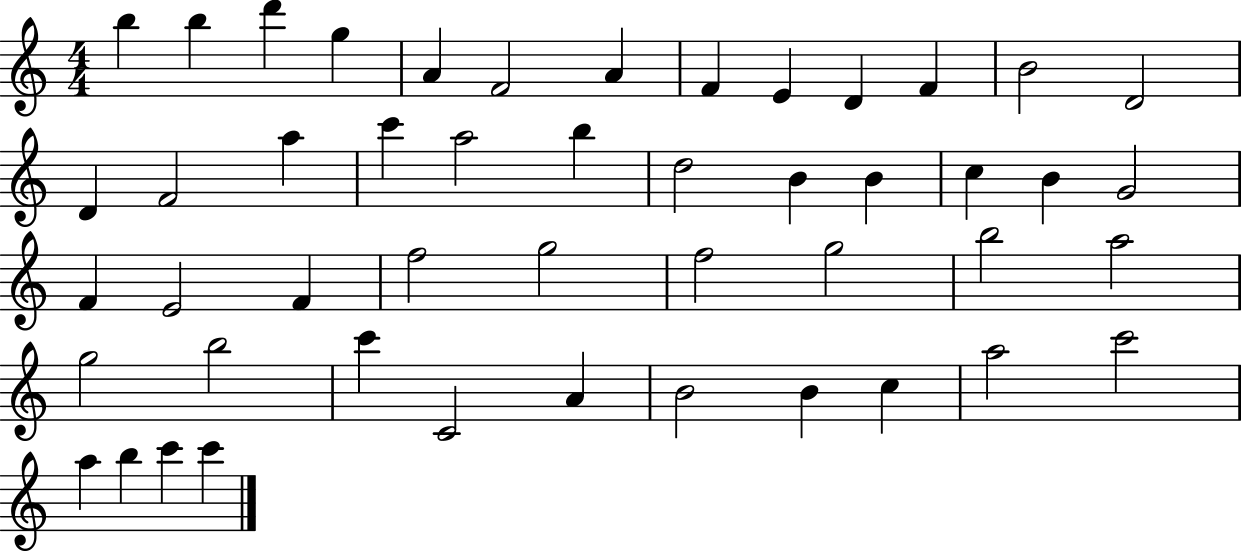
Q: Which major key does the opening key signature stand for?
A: C major